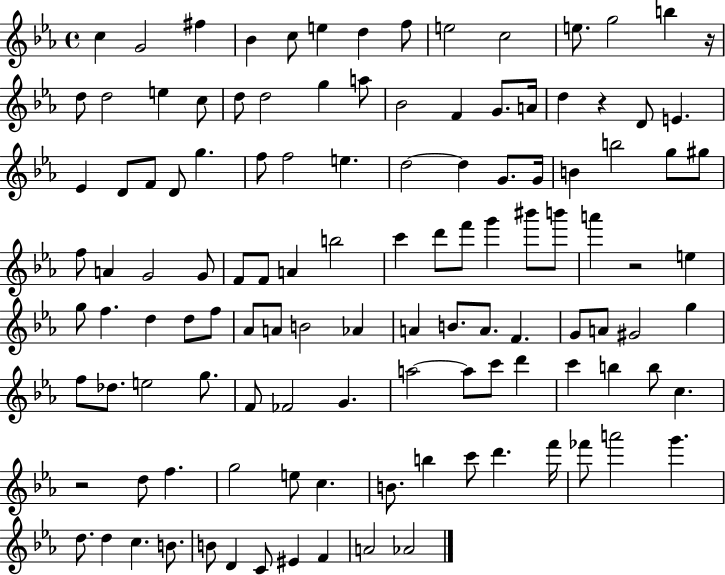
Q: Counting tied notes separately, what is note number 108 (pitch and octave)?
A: C5